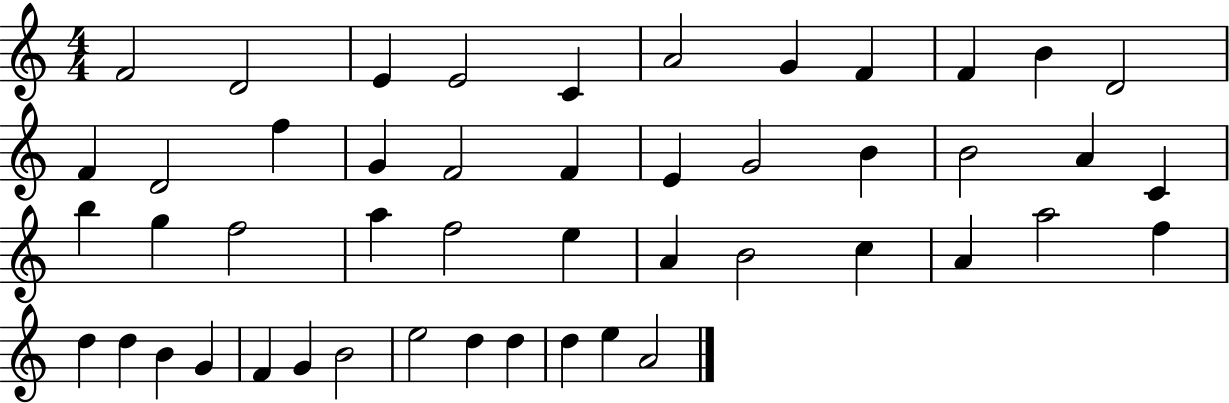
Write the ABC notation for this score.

X:1
T:
M:4/4
L:1/8
K:C
F4 D4 | E2 E4 C2 | A4 G2 F2 | F2 B2 D4 |
F2 D4 f2 | G2 F4 F2 | E2 G4 B2 | B4 A2 C2 |
b2 g2 f4 | a2 f4 e2 | A2 B4 c2 | A2 a4 f2 |
d2 d2 B2 G2 | F2 G2 B4 | e4 d2 d2 | d2 e2 A4 |]